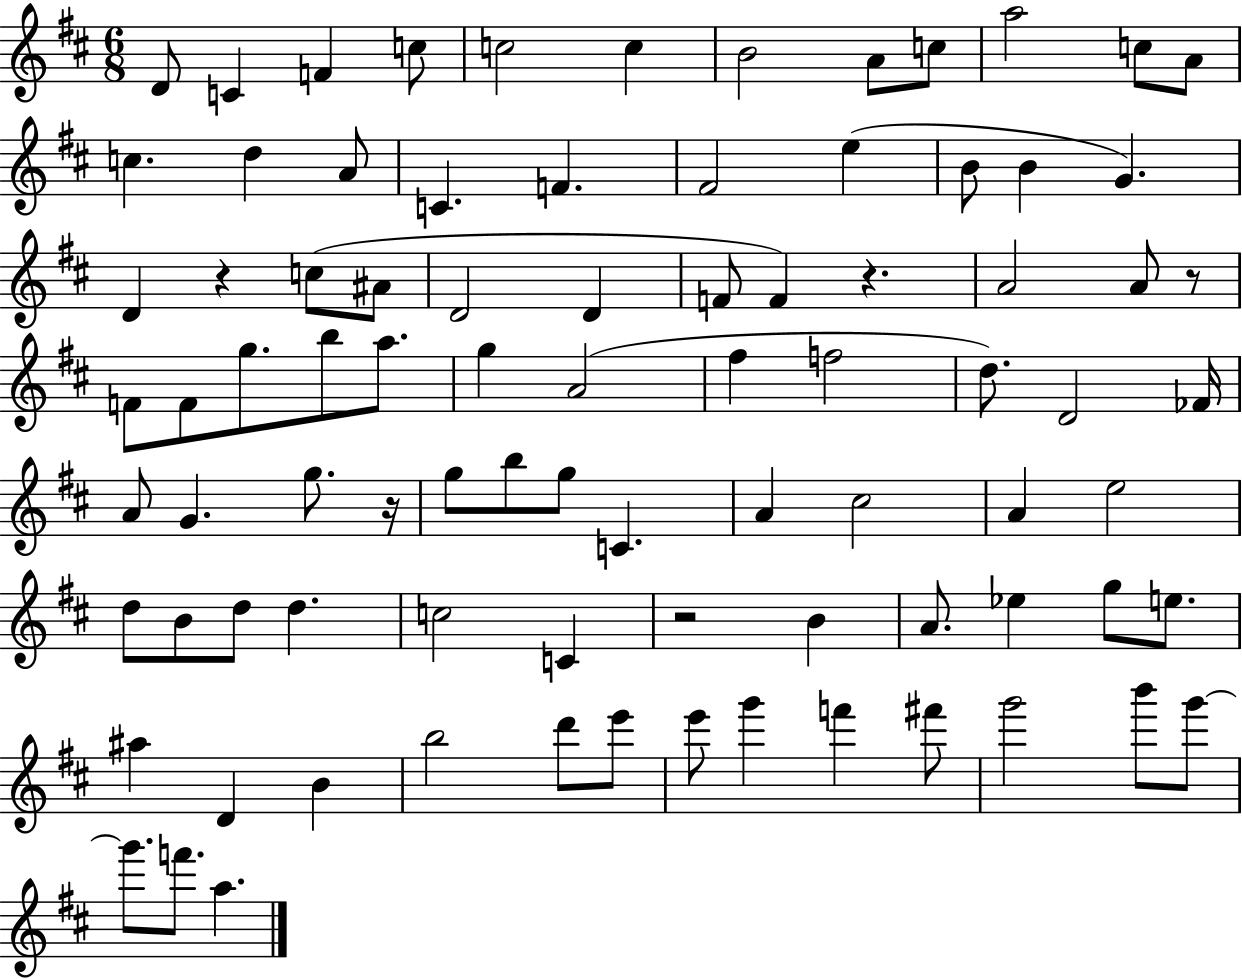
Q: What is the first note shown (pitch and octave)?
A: D4